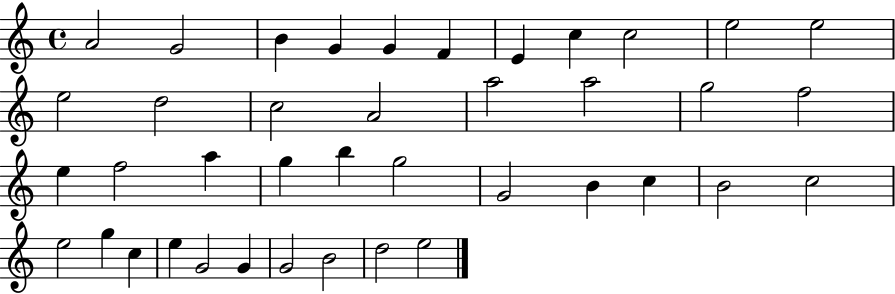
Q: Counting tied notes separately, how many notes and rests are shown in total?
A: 40